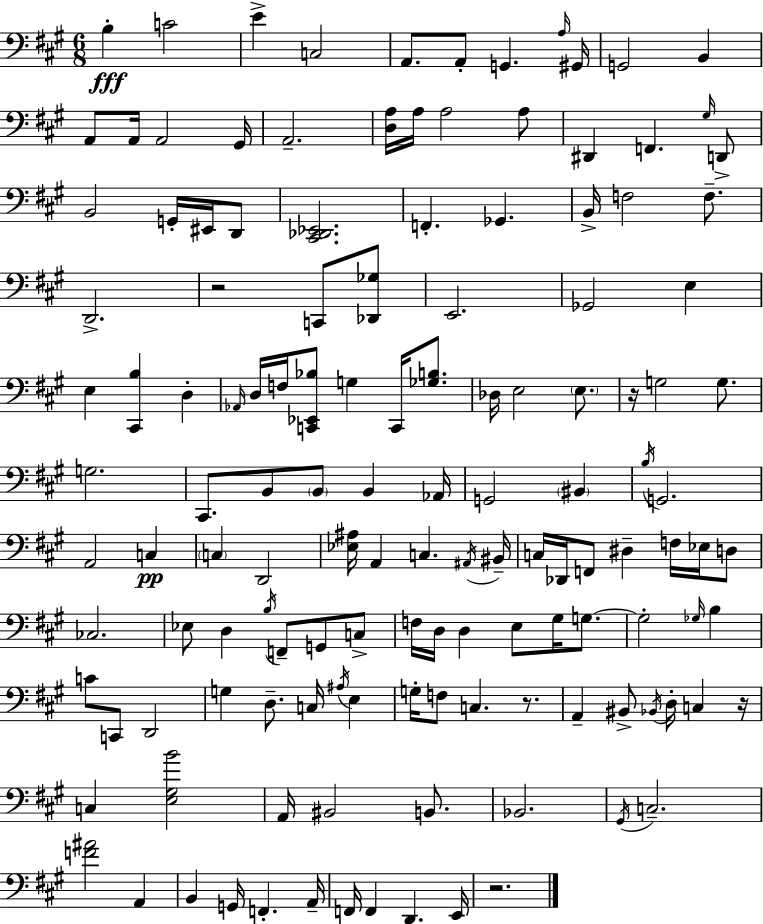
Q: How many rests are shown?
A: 5